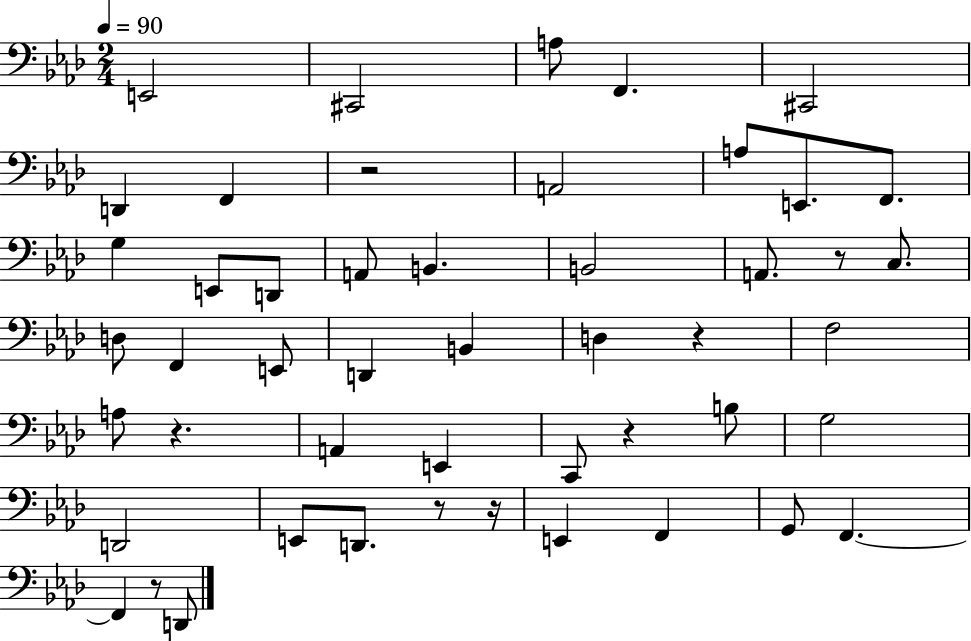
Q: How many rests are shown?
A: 8